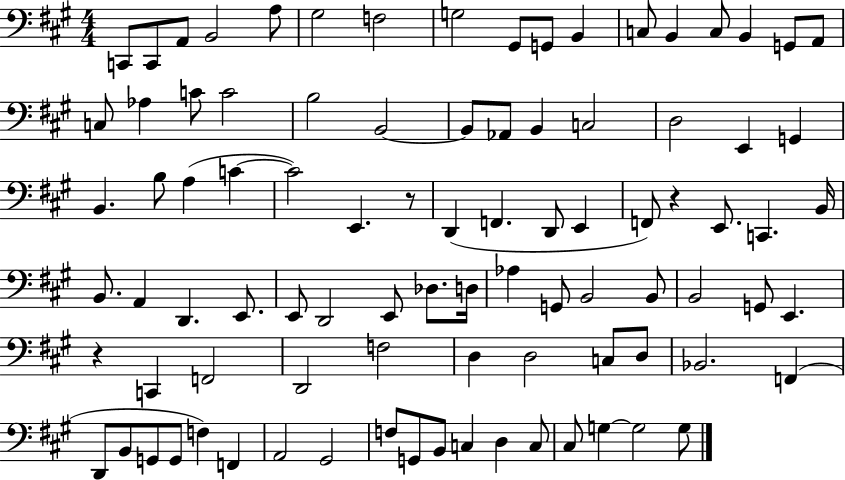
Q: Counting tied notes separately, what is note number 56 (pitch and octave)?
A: B2